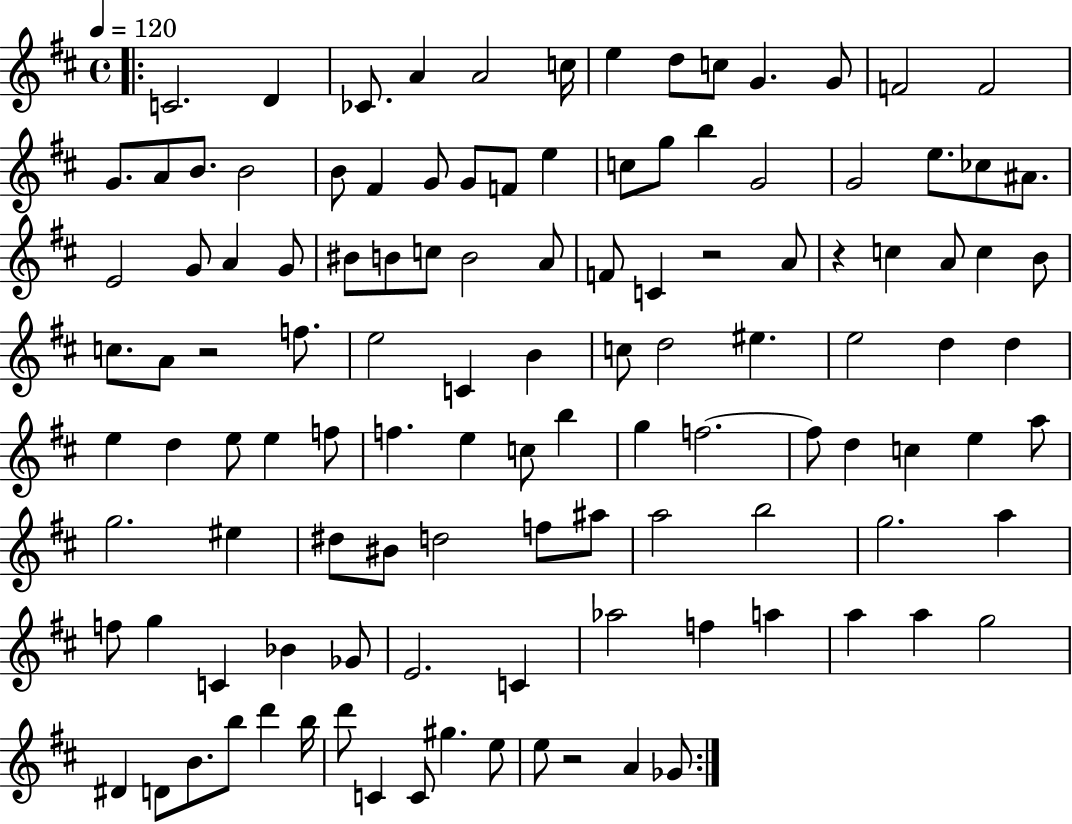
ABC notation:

X:1
T:
M:C
L:1/8
Q:1/4=120
K:D
|: =C6 D2 | _C3/2 A2 A4 =c/2 | e2 d =c G3 G | =F4 =F4 |
G3/2 A B3/2 B4 | B F2 G G =F e2 | =c g b2 G4 | G4 e3/2 _c ^A3/2 |
E4 G A2 G | ^B =B =c =B4 A | =F =C2 z4 A | z2 =c2 A =c2 B |
=c3/2 A z4 =f3/2 | e4 =C2 B2 | =c d4 ^e3 | e4 d2 d2 |
e2 d2 e e2 =f | =f3 e2 =c b2 | g2 =f6- | =f d2 =c2 e2 a |
g6 ^e2 | ^d ^B =d4 =f ^a | a4 b4 | g6 a2 |
=f g2 =C2 _B2 _G | E6 =C2 | _a4 =f2 =a2 | a2 a2 g4 |
^D2 =D B3/2 b =d'2 b/2 | d' =C2 =C ^g3 e | e z4 A2 _G :|